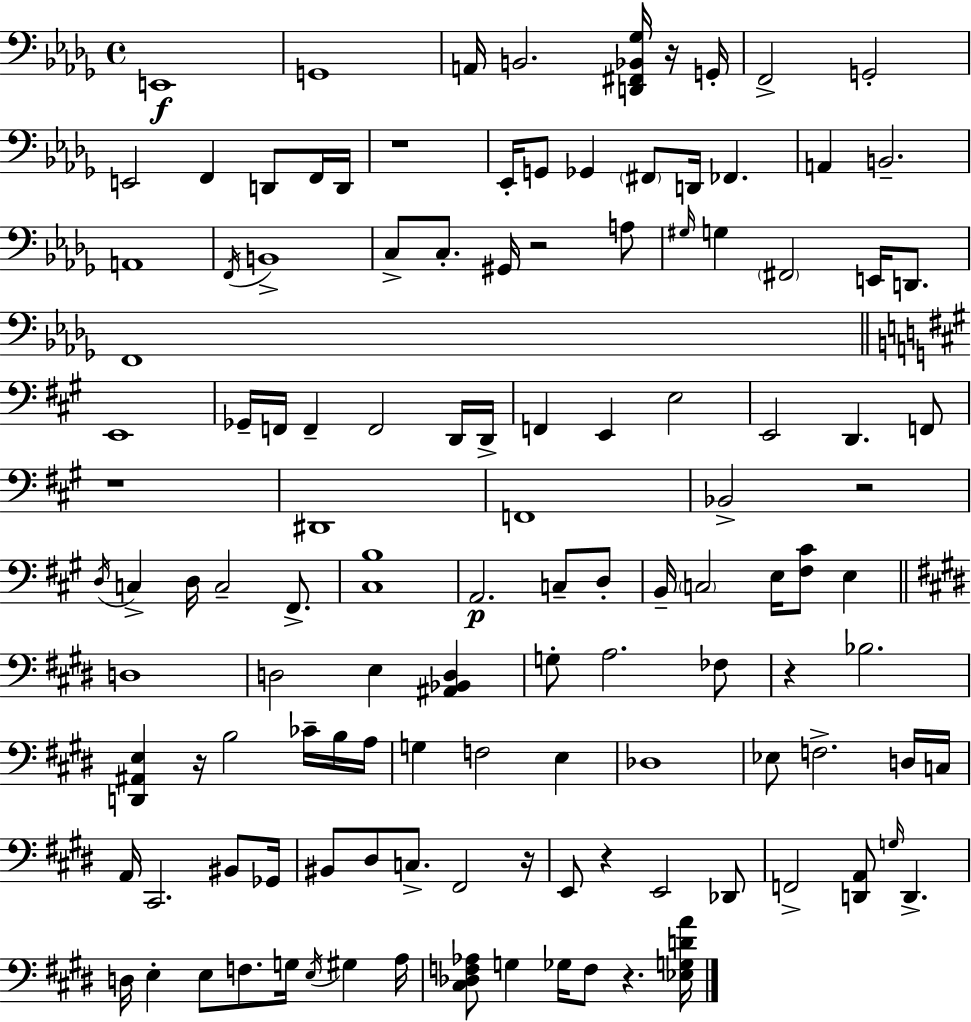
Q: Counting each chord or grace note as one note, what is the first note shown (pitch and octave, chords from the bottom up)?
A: E2